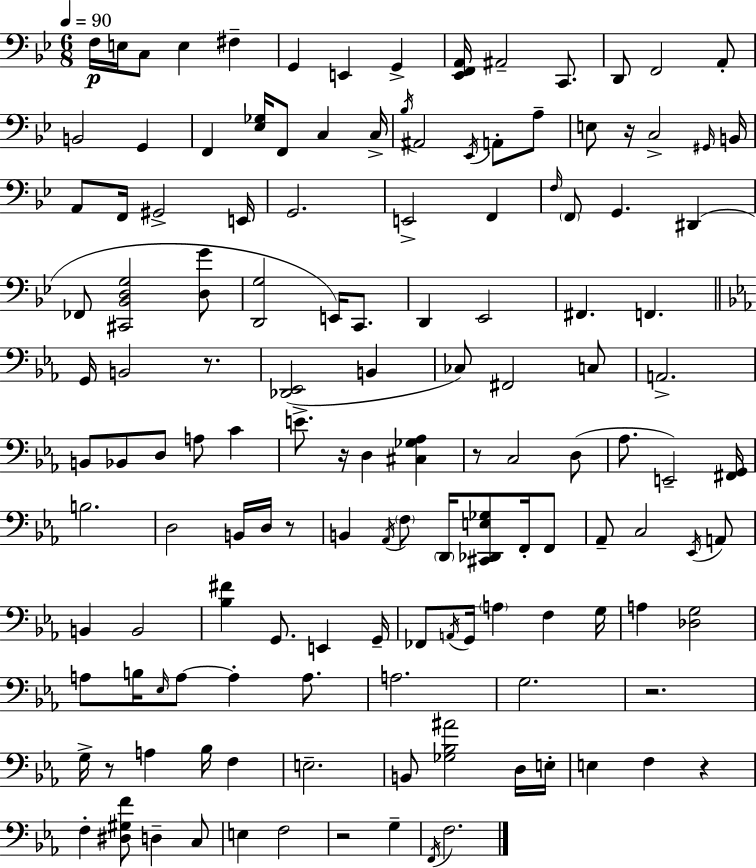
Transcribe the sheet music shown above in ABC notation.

X:1
T:
M:6/8
L:1/8
Q:1/4=90
K:Gm clef=bass
!p!F,/2 =E,/2 C, =E,2 !tenuto!^F,2 | G,,2 =E,,2 !accent!G,,2 | [E,,F,,A,,]/2 !tenuto!^A,,4 C,,3/2 | D,, F,,4 .A,, |
=B,,4 G,,2 | F,,2 [E,_G,]/2 F,, C,2 !accent!C,/2 | {/B,/2} ^A,,4 {/E,,/2} .=A,, !tenuto!=A, | =E, z/2 !accent!C,4 {^G,,/2} =B,,/2 |
A,, F,,/2 !accent!^G,,4 =E,,/2 | G,,6 | !accent!=E,,4 F,,2 | {F,/2} F,, G,,3 (^D,,2 |
_F,, [^C,,B,,D,G,]4 [D,G] | [D,,G,]4 =E,,/2) C,,3/2 | D,,2 E,,4 | ^F,,3 =F,,3 ||
K:Cm clef=bass
G,,/2 =B,,4 z3/2 | ([_D,,E,,]4 =B,,2 | _C,) ^F,,4 =C, | !accent!=A,,6 |
=B,, _B,, D, =A, C2 | !accent!=E3/2 z/2 D,2 [^C,_G,A,]2 | z C,4 (D, | A,3/2 !tenuto!=E,,4) [^F,,G,,]/2 |
=B,6 | D,4 =B,,/2 D,/2 z | =B,,2 {/A,,/2} F, D,,/2 [^C,,_D,,=E,_G,] .F,,/2 F,, | !tenuto!A,, C,4 {/E,,/2} =A,, |
=B,,2 =B,,4 | [B,^F]2 G,,3/2 =E,,2 !tenuto!G,,/2 | _F,, {/=A,,/2} G,,/2 =A,2 =F,2 G,/2 | =A,2 [_D,G,]4 |
=A, =B,/2 {E,/2} =A,- .=A,2 =A,3/2 | =A,6 | G,6 | z6 |
!accent!G,/2 z =A,2 B,/2 F,2 | !tenuto!=E,6 | =B,, [_G,_B,^A]4 D,/2 .=E,/2 | =E,2 F,2 z2 |
.F,2 [^D,^G,F] !tenuto!=D,2 C, | =E,2 F,4 | z4 !tenuto!G,2 | {/F,,/2} F,6 |]